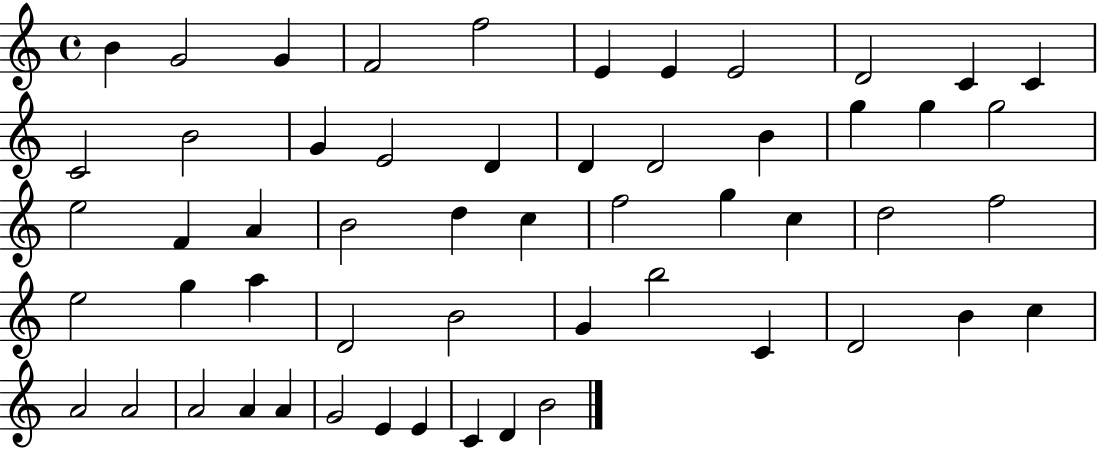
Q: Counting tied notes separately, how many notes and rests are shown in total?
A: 55